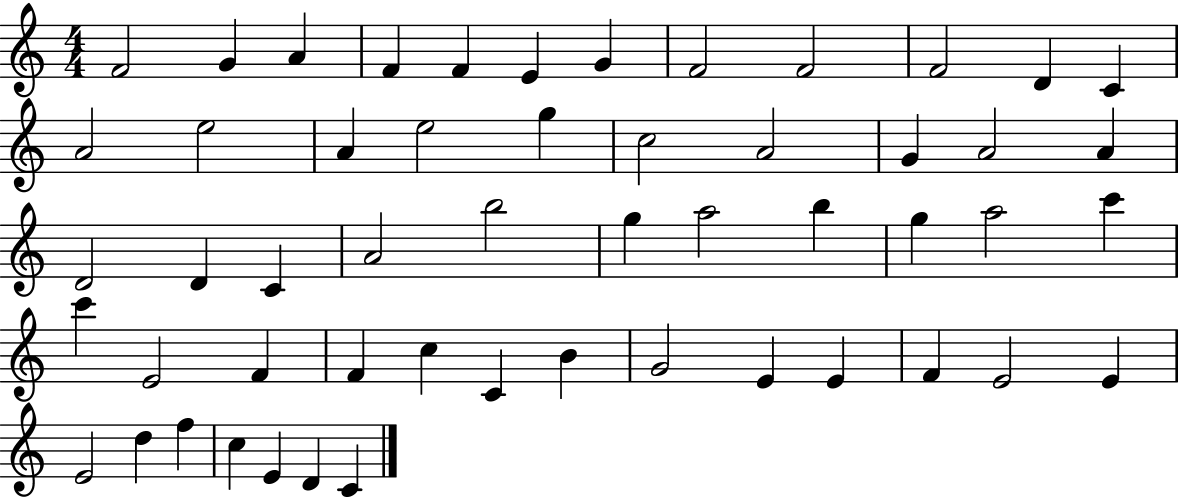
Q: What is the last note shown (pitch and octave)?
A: C4